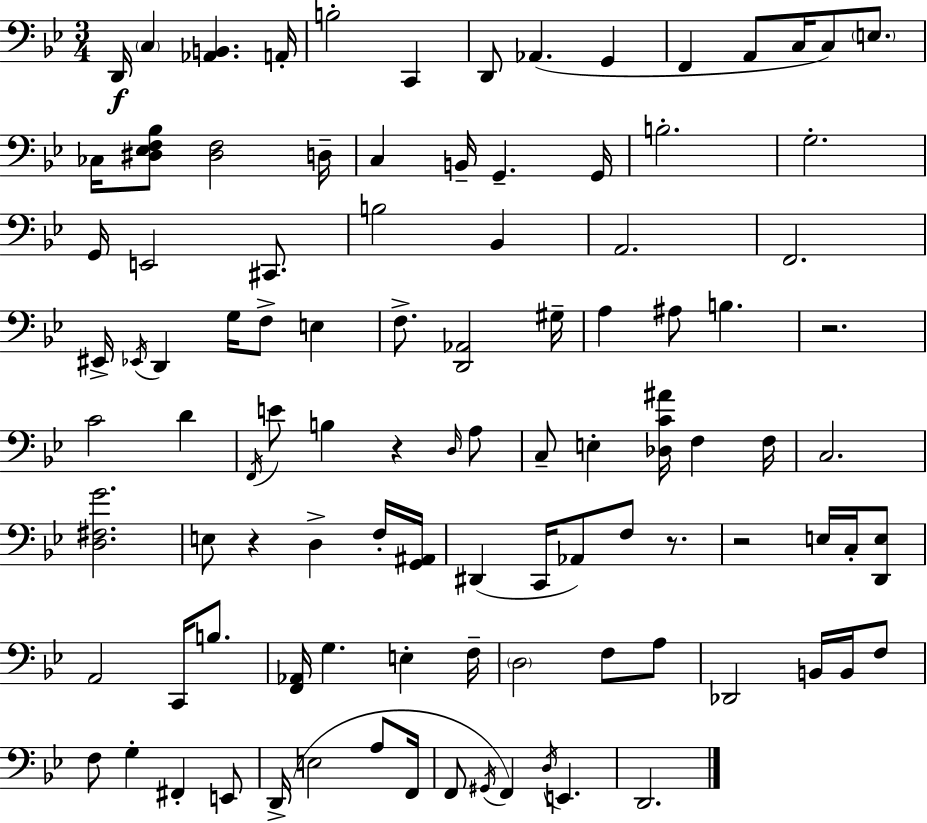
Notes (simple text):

D2/s C3/q [Ab2,B2]/q. A2/s B3/h C2/q D2/e Ab2/q. G2/q F2/q A2/e C3/s C3/e E3/e. Cb3/s [D#3,Eb3,F3,Bb3]/e [D#3,F3]/h D3/s C3/q B2/s G2/q. G2/s B3/h. G3/h. G2/s E2/h C#2/e. B3/h Bb2/q A2/h. F2/h. E#2/s {Eb2/s} D2/q G3/s F3/e E3/q F3/e. [D2,Ab2]/h G#3/s A3/q A#3/e B3/q. R/h. C4/h D4/q {F2/s} E4/e B3/q R/q {D3/s} A3/e C3/e E3/q [Db3,C4,A#4]/s F3/q F3/s C3/h. [D3,F#3,G4]/h. E3/e R/q D3/q F3/s [G2,A#2]/s D#2/q C2/s Ab2/e F3/e R/e. R/h E3/s C3/s [D2,E3]/e A2/h C2/s B3/e. [F2,Ab2]/s G3/q. E3/q F3/s D3/h F3/e A3/e Db2/h B2/s B2/s F3/e F3/e G3/q F#2/q E2/e D2/s E3/h A3/e F2/s F2/e {G#2/s} F2/q {D3/s} E2/q. D2/h.